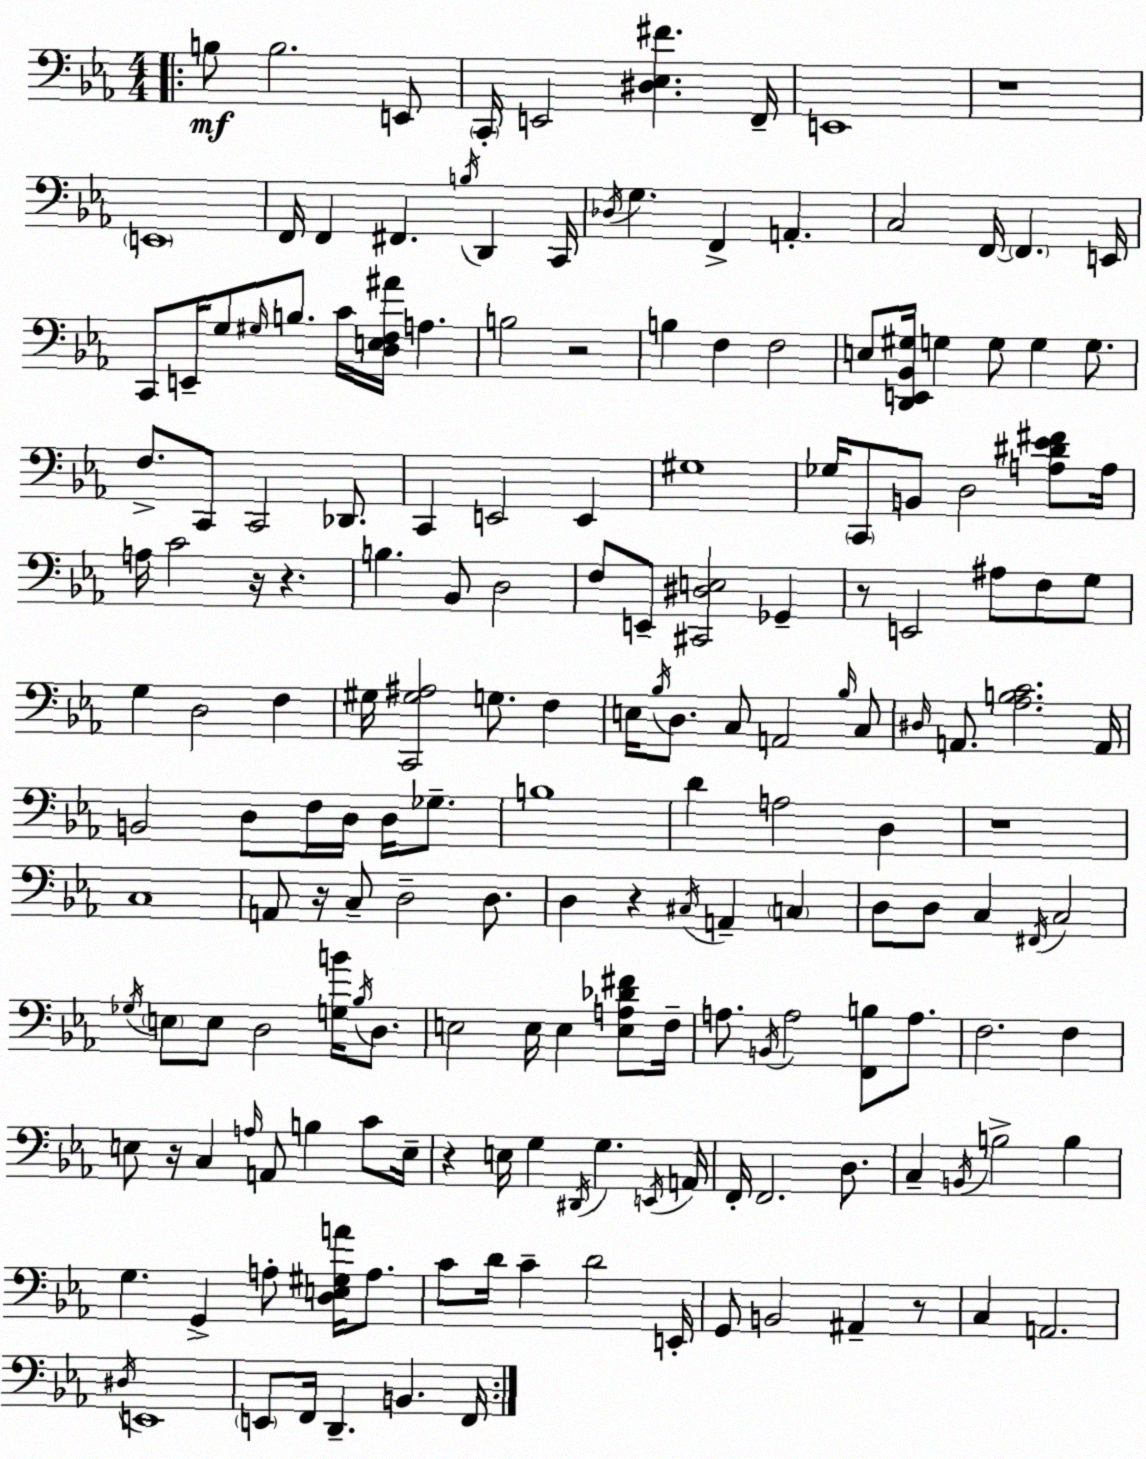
X:1
T:
M:4/4
L:1/8
K:Eb clef=bass
|: !mf!=B, =B,6 =E,, | .C,,/2 =E,,4 [^D,_E,^F]3 !tenuto!=F,,/2 | =E,,8 | z8 |
=E,,8 | F,,/2 F,,2 ^F,,3 {/=B,/2} D,,2 C,,/2 | {/_D,/2} G,3 !accent!F,,2 .=A,,3 | C,4 F,,/2- F,,3 =E,,/2 |
C,, !tenuto!=E,,/2 G, {^G,/2} =B,3/2 C/2 [D,=E,F,^A]/2 =A,3 | =B,4 z4 | =B,2 F,2 F,4 | =E, [D,,=E,,B,,^G,]/2 =G,2 =G, =G,2 =G,3/2 |
!accent!F,3/2 C,, C,,4 _D,,3/2 | C,,2 =E,,4 =E,,2 | ^G,8 | _G,/2 C,, =B,, D,4 [=A,^DE^F] =A,/2 |
=A,/2 C4 z/2 z3 | =B,3 _B,, D,4 | F, !tenuto!=E,, [^C,,^D,=E,]4 !tenuto!_G,,2 | z =E,,4 ^A, F, G, |
G,2 D,4 F,2 | ^G,/2 [C,,^G,^A,]4 =G,3/2 F,2 | =E,/2 {/B,/2} D,3/2 C, =A,,4 {B,/2} C, | {^D,/2} =A,,3/2 [_A,=B,C]6 =A,,/2 |
=B,,4 D, F,/2 D,/2 D,/2 !tenuto!_G,3/2 | =B,8 | D2 =A,4 D,2 | z8 |
C,8 | =A,, z/2 !tenuto!C, !tenuto!D,4 D,3/2 | D,2 z2 {/^C,/2} !tenuto!=A,,2 =C,2 | D, D, C,2 {/^F,,/2} C,4 |
{/_G,/2} =E, =E, D,4 [=G,=B]/2 {/_B,/2} D,3/2 | =E,4 =E,/2 =E,2 [=E,=A,_D^F] !tenuto!=F,/2 | =A,3/2 {/=B,,/2} =A,4 [F,,=B,] =A,3/2 | F,6 F,2 |
=E, z/2 C,2 {=A,/2} =A,, =B,2 C !tenuto!=E,/2 | z2 =E,/2 G,2 {/^D,,/2} G,3 {/=E,,/2} =A,,/2 | .F,,/2 F,,6 D,3/2 | !tenuto!C,2 {/=B,,/2} !accent!=B,4 =B,2 |
G,3 !accent!G,,2 .=A, [D,=E,^G,=A]/2 =A,3/2 | C D/2 !tenuto!C2 D4 .=E,,/2 | G,, =B,,4 !tenuto!^A,,2 z | C,2 =A,,6 |
{/^D,/2} =E,,8 | =E,, F,,/2 !tenuto!D,,3 =B,,3 F,,/2 :|